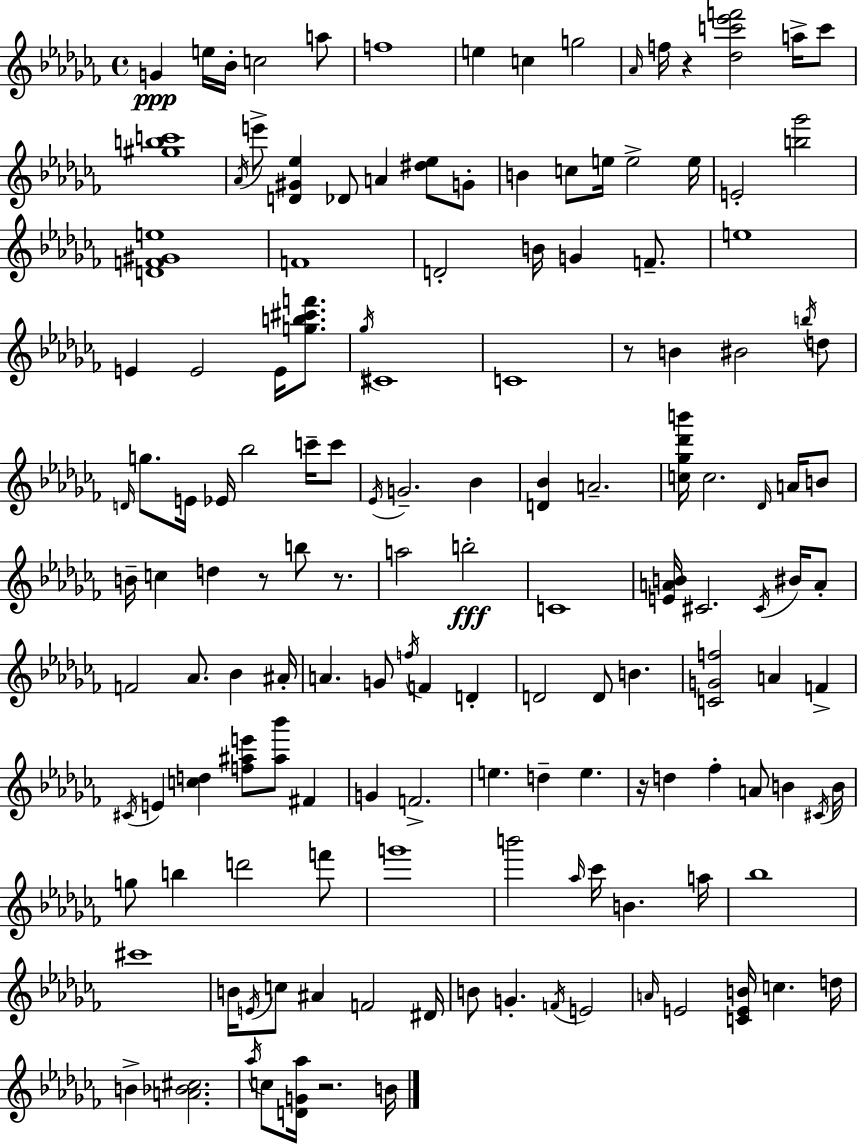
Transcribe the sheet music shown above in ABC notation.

X:1
T:
M:C
L:1/8
K:Abm
!ppp!=G2 =e/2 .B/2 =c4 =a | =f8 | =e2 =c2 =g4 | {A/2} =f/2 z2 [d=c'e'=f']4 !accent!=a/2 =c' |
[^g=b=c']8 | {/A/2} !accent!=e' [=D^G_e]2 _D =A2 [^d_e] .=G | =B2 =c =e/2 !accent!=e4 =e/2 | .=E4 [=bg']4 |
[=D=F^G=e]8 | =F8 | .=D4 =B/2 =G2 !tenuto!=F3/2 | =e8 |
=E2 =E4 =E/2 [=g=b^c'=f']3/2 | {/g/2} ^C8 | =C8 | z =B2 ^B4 {/=b/2} =d |
{=D/2} =g3/2 =E/2 _E/2 b4 !tenuto!=c'/2 =c' | {/E/2} !tenuto!=G6 B2 | [=DB]2 !tenuto!=A6 | [=cgd'=b']/2 =c6 {D/2} =A/2 =B |
!tenuto!=B/2 =c2 =d2 z =b z3/2 | =a4 !fff!.=b4 | =C8 | [=E=A=B]/2 ^C6 {/^C/2} ^B/2 .=A |
=F4 A3/2 B2 .^A/2 | =A3 =G {/=f/2} =F2 .=D2 | =D4 =D =B3 | [=C=G=f]4 =A2 !accent!=F2 |
{/^C/2} =E2 [=c=d]2 [=f^a=e'] [^ab'] ^F2 | =G2 !accent!=F6 | =e3 !tenuto!=d2 =e3 | z/2 =d2 .f2 =A =B2 {/^C/2} =B/2 |
=g =b2 =d'4 =f' | =g'8 | =b'4 {a/2} c'/2 =B3 =a/2 | b8 |
^c'8 | =B/2 {/=E/2} =c ^A2 =F4 ^D/2 | =B .=G3 {/=F/2} =E4 | {=A/2} =E4 [=C=E=B]/2 =c3 =d/2 |
!accent!=B2 [=A_B^c]6 | {/a/2} =c [=D=Ga]/2 z6 =B/2 |]